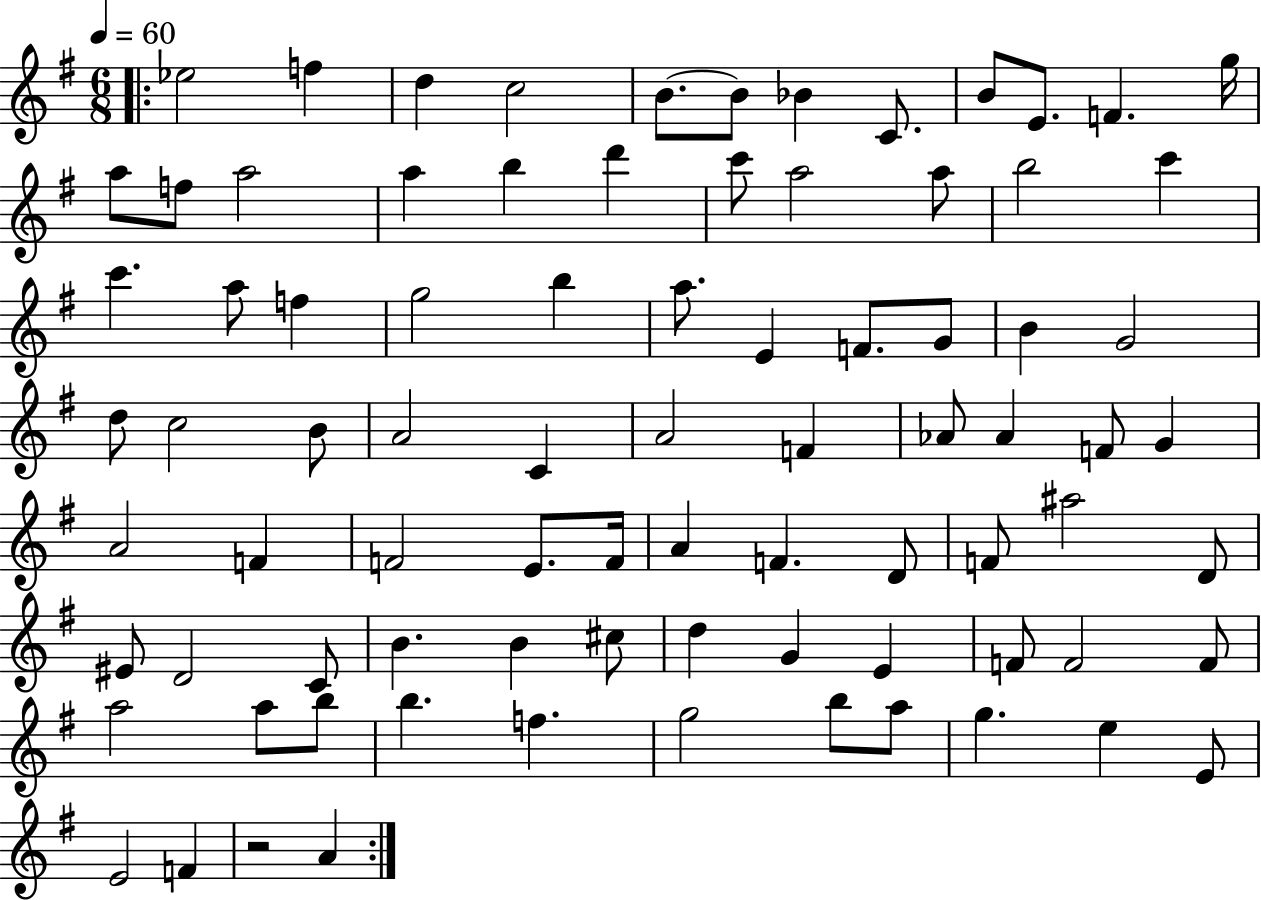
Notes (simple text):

Eb5/h F5/q D5/q C5/h B4/e. B4/e Bb4/q C4/e. B4/e E4/e. F4/q. G5/s A5/e F5/e A5/h A5/q B5/q D6/q C6/e A5/h A5/e B5/h C6/q C6/q. A5/e F5/q G5/h B5/q A5/e. E4/q F4/e. G4/e B4/q G4/h D5/e C5/h B4/e A4/h C4/q A4/h F4/q Ab4/e Ab4/q F4/e G4/q A4/h F4/q F4/h E4/e. F4/s A4/q F4/q. D4/e F4/e A#5/h D4/e E#4/e D4/h C4/e B4/q. B4/q C#5/e D5/q G4/q E4/q F4/e F4/h F4/e A5/h A5/e B5/e B5/q. F5/q. G5/h B5/e A5/e G5/q. E5/q E4/e E4/h F4/q R/h A4/q